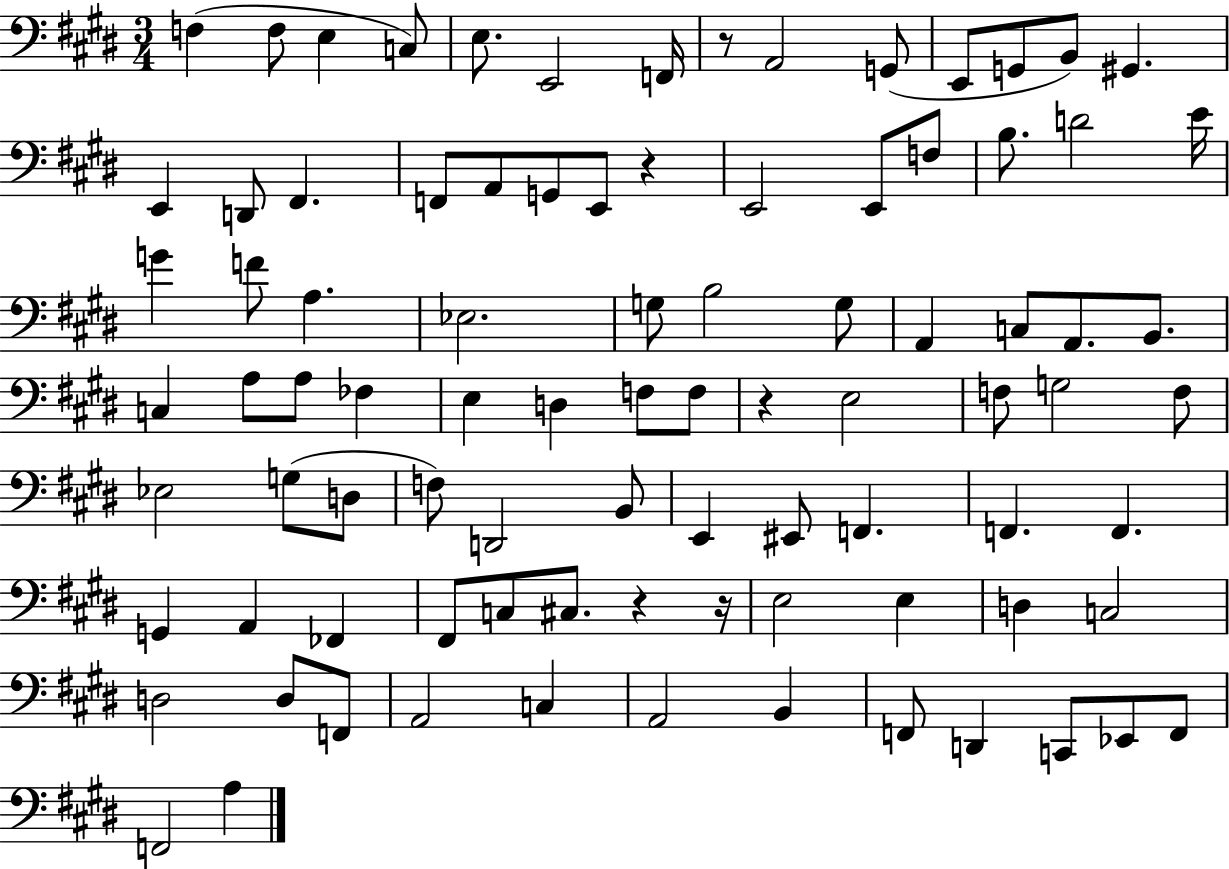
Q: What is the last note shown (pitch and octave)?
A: A3